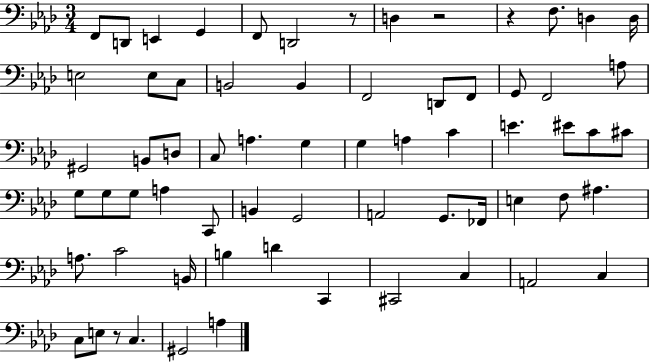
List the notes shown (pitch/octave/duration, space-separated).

F2/e D2/e E2/q G2/q F2/e D2/h R/e D3/q R/h R/q F3/e. D3/q D3/s E3/h E3/e C3/e B2/h B2/q F2/h D2/e F2/e G2/e F2/h A3/e G#2/h B2/e D3/e C3/e A3/q. G3/q G3/q A3/q C4/q E4/q. E#4/e C4/e C#4/e G3/e G3/e G3/e A3/q C2/e B2/q G2/h A2/h G2/e. Fb2/s E3/q F3/e A#3/q. A3/e. C4/h B2/s B3/q D4/q C2/q C#2/h C3/q A2/h C3/q C3/e E3/e R/e C3/q. G#2/h A3/q